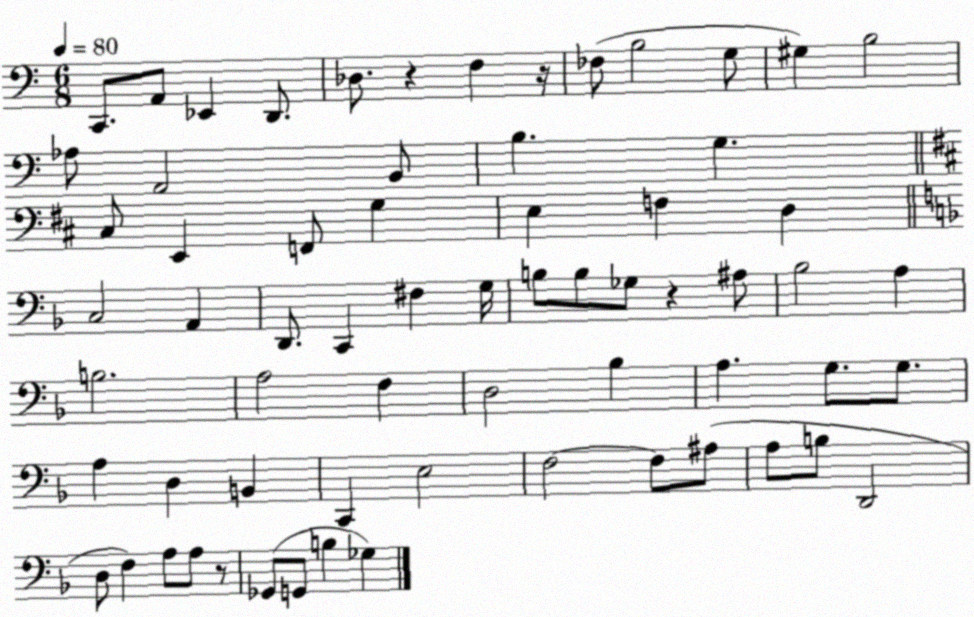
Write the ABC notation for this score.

X:1
T:
M:6/8
L:1/8
Q:1/4=80
K:C clef=bass
C,,3/2 A,, _E,,2 D,,3/2 | _D,3/2 z2 F,2 z/2 | (_F, B,4 G, | ^G,2) B,4 |
_A, =A,,4 B,, | B,3 G,3 ||
K:Bm clef=bass
C, E,,2 =F,, G,2 | E,2 =F,2 D,2 ||
K:F clef=bass
C,4 A,,2 | D,,3/2 C,,2 ^F,2 G,/2 | =B, =B, _G, z2 ^A, | B,4 A,2 |
=B,6 | A,4 F,2 | D,4 B,2 | A,3 G,3/2 G,3/2 |
A,2 D,2 =B,,2 | C,,2 E,4 | F,4- F, (^A, | A, =B, D,,4 |
D, F,2) A, A, z | (_G,, =G,, =B,2 _G,2) |]